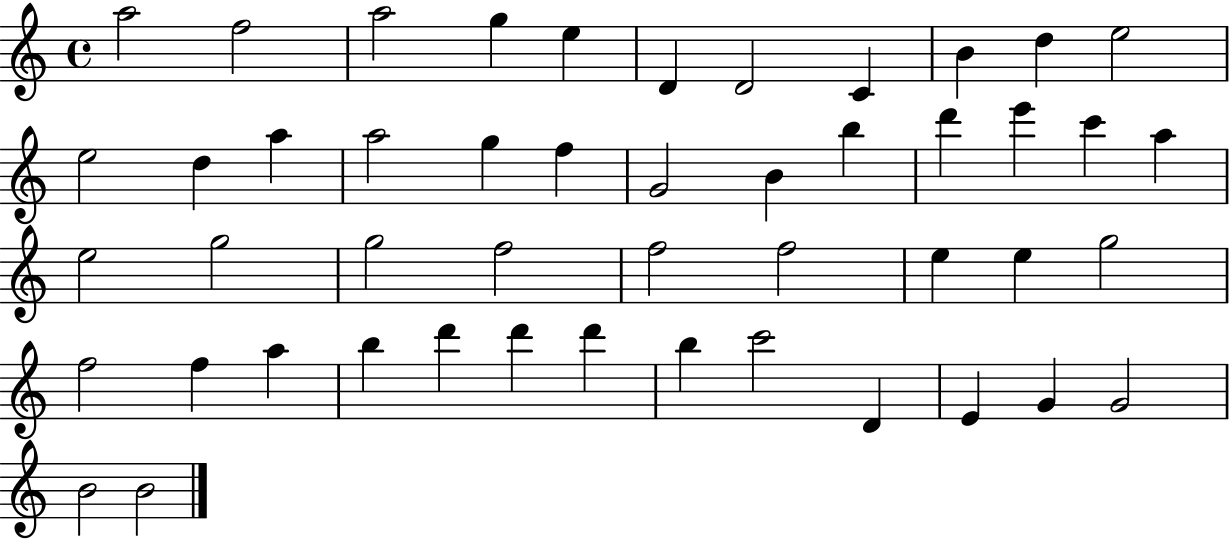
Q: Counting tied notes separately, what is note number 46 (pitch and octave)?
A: G4